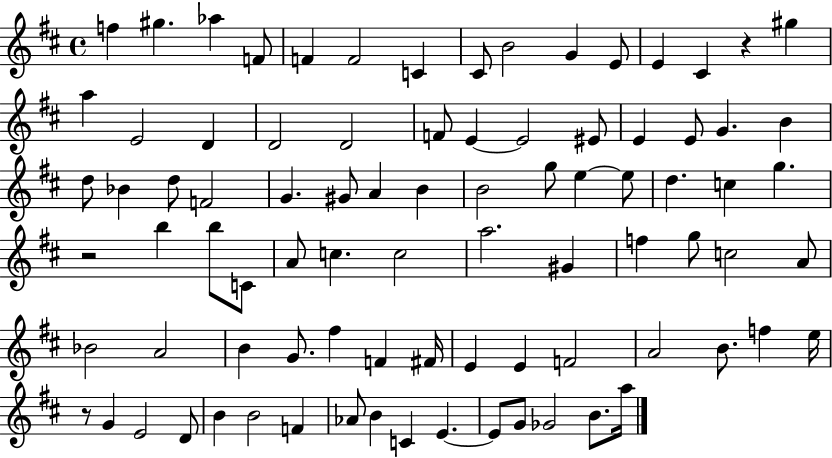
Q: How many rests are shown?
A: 3